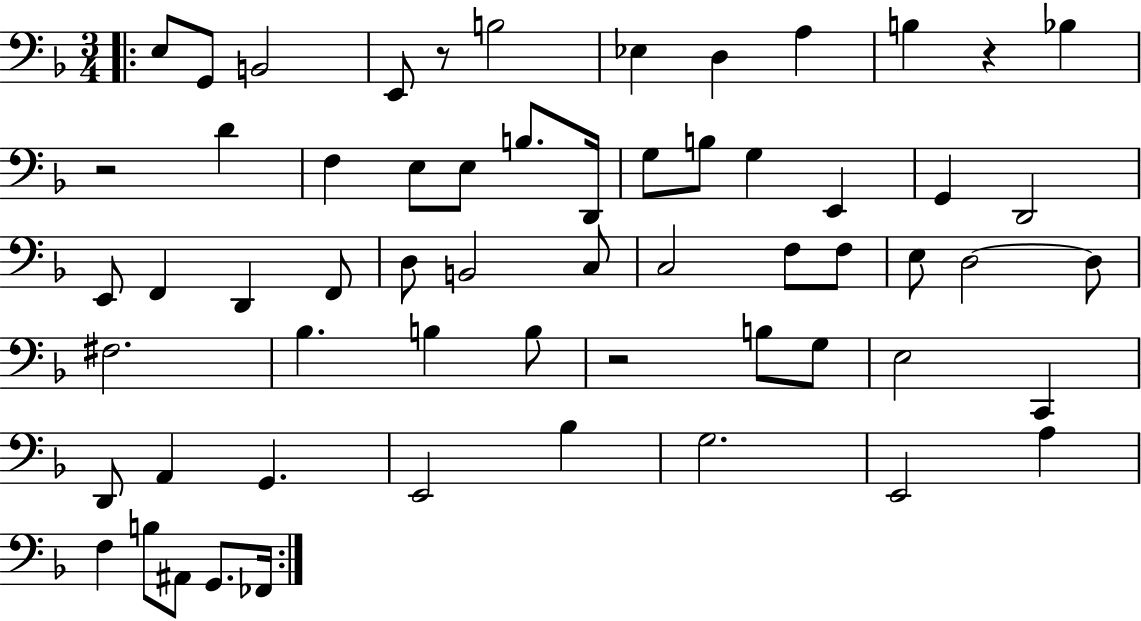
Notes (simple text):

E3/e G2/e B2/h E2/e R/e B3/h Eb3/q D3/q A3/q B3/q R/q Bb3/q R/h D4/q F3/q E3/e E3/e B3/e. D2/s G3/e B3/e G3/q E2/q G2/q D2/h E2/e F2/q D2/q F2/e D3/e B2/h C3/e C3/h F3/e F3/e E3/e D3/h D3/e F#3/h. Bb3/q. B3/q B3/e R/h B3/e G3/e E3/h C2/q D2/e A2/q G2/q. E2/h Bb3/q G3/h. E2/h A3/q F3/q B3/e A#2/e G2/e. Fb2/s